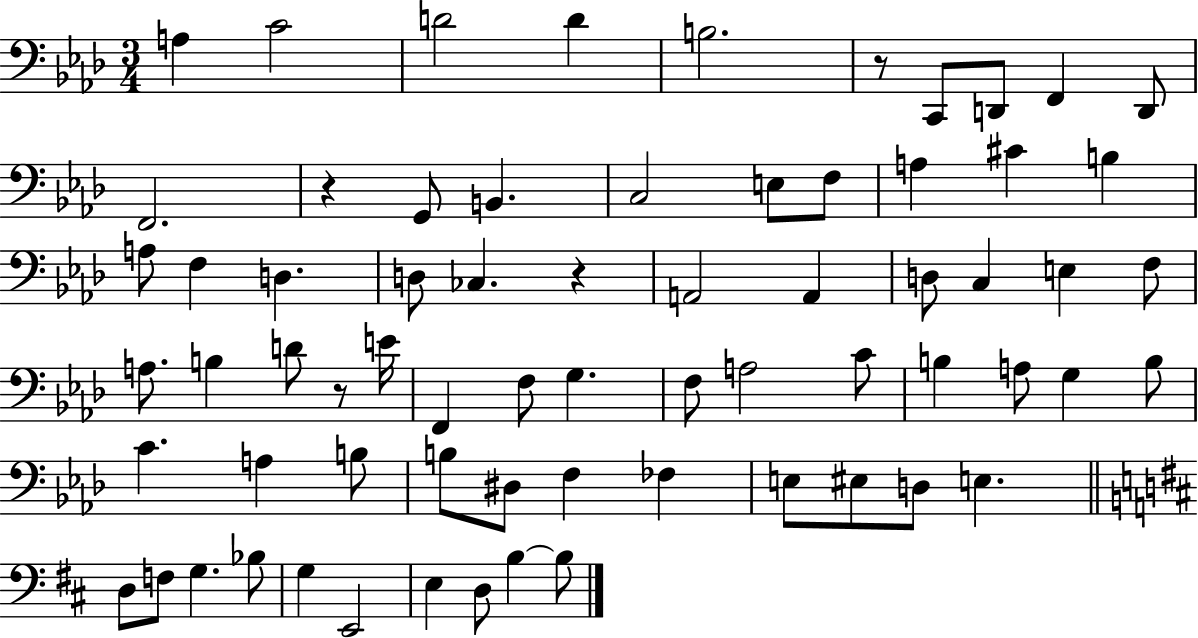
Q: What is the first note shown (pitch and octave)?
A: A3